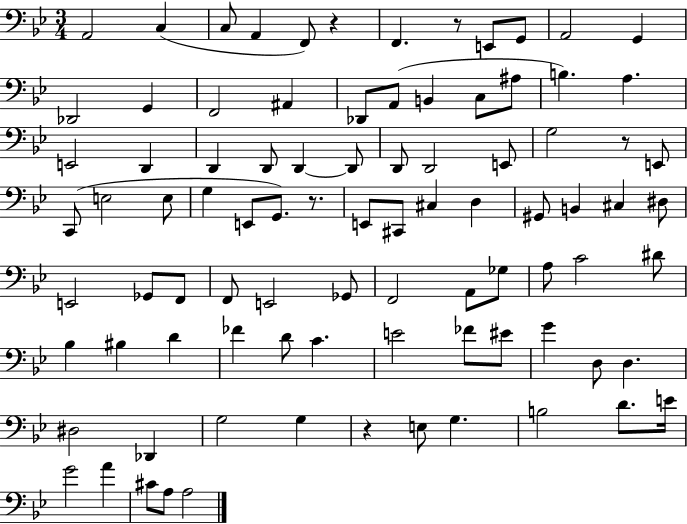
A2/h C3/q C3/e A2/q F2/e R/q F2/q. R/e E2/e G2/e A2/h G2/q Db2/h G2/q F2/h A#2/q Db2/e A2/e B2/q C3/e A#3/e B3/q. A3/q. E2/h D2/q D2/q D2/e D2/q D2/e D2/e D2/h E2/e G3/h R/e E2/e C2/e E3/h E3/e G3/q E2/e G2/e. R/e. E2/e C#2/e C#3/q D3/q G#2/e B2/q C#3/q D#3/e E2/h Gb2/e F2/e F2/e E2/h Gb2/e F2/h A2/e Gb3/e A3/e C4/h D#4/e Bb3/q B#3/q D4/q Fb4/q D4/e C4/q. E4/h Fb4/e E#4/e G4/q D3/e D3/q. D#3/h Db2/q G3/h G3/q R/q E3/e G3/q. B3/h D4/e. E4/s G4/h A4/q C#4/e A3/e A3/h